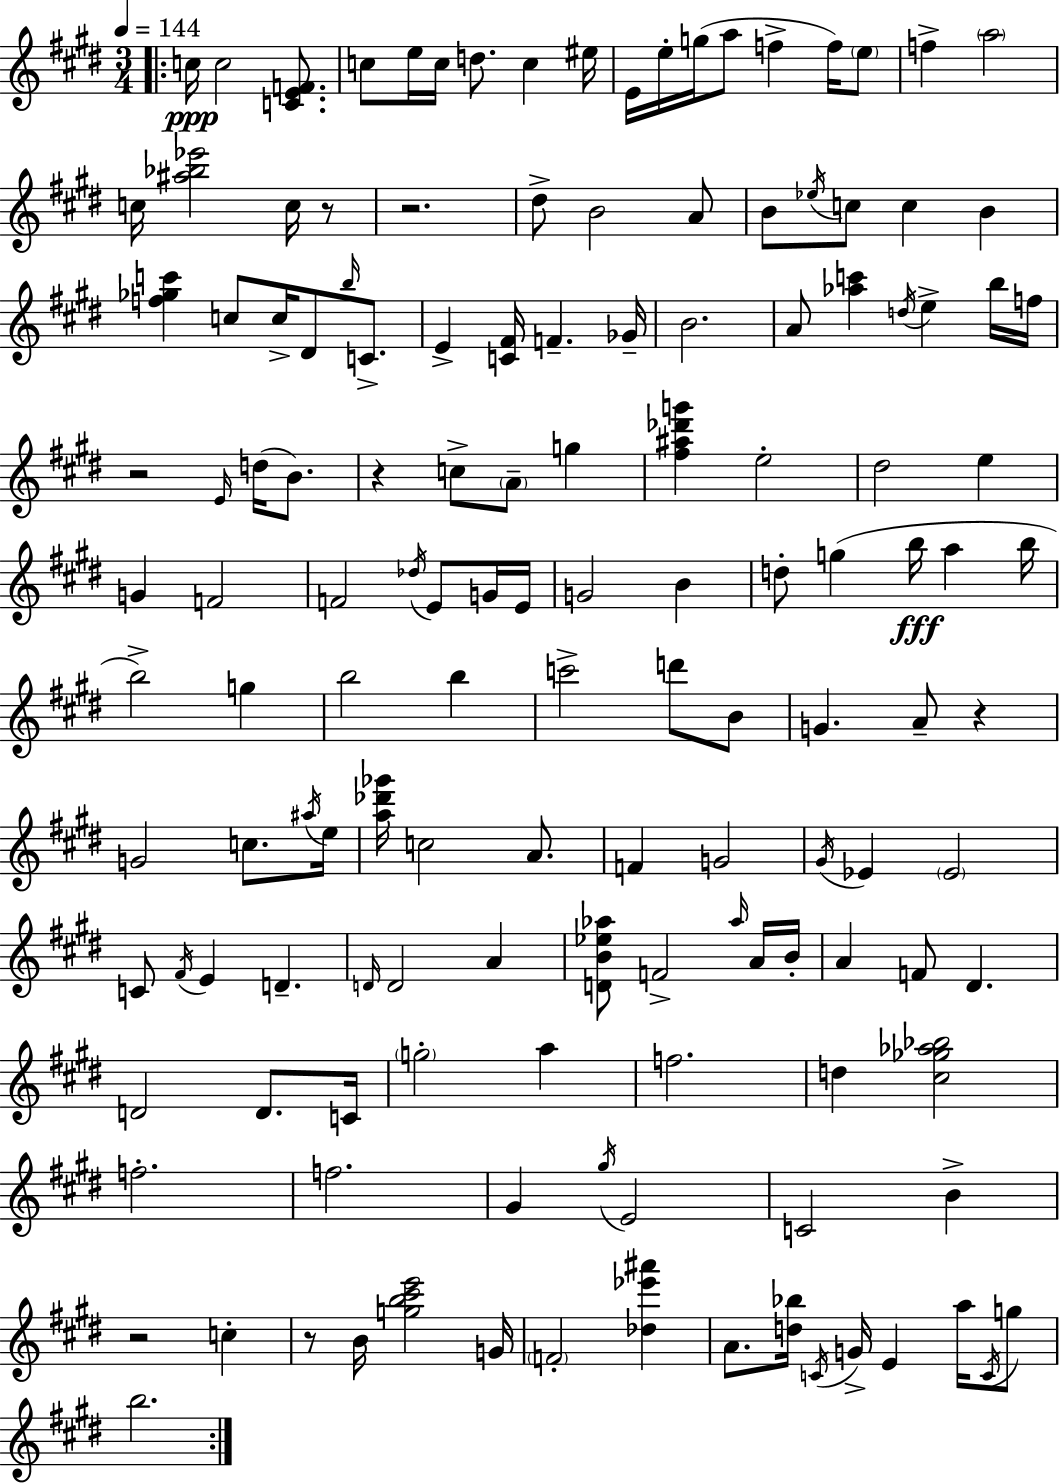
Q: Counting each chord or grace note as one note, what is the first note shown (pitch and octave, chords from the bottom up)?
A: C5